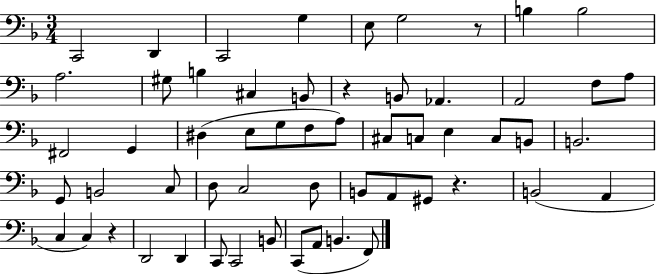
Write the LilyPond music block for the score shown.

{
  \clef bass
  \numericTimeSignature
  \time 3/4
  \key f \major
  c,2 d,4 | c,2 g4 | e8 g2 r8 | b4 b2 | \break a2. | gis8 b4 cis4 b,8 | r4 b,8 aes,4. | a,2 f8 a8 | \break fis,2 g,4 | dis4( e8 g8 f8 a8) | cis8 c8 e4 c8 b,8 | b,2. | \break g,8 b,2 c8 | d8 c2 d8 | b,8 a,8 gis,8 r4. | b,2( a,4 | \break c4 c4) r4 | d,2 d,4 | c,8 c,2 b,8 | c,8( a,8 b,4. f,8) | \break \bar "|."
}